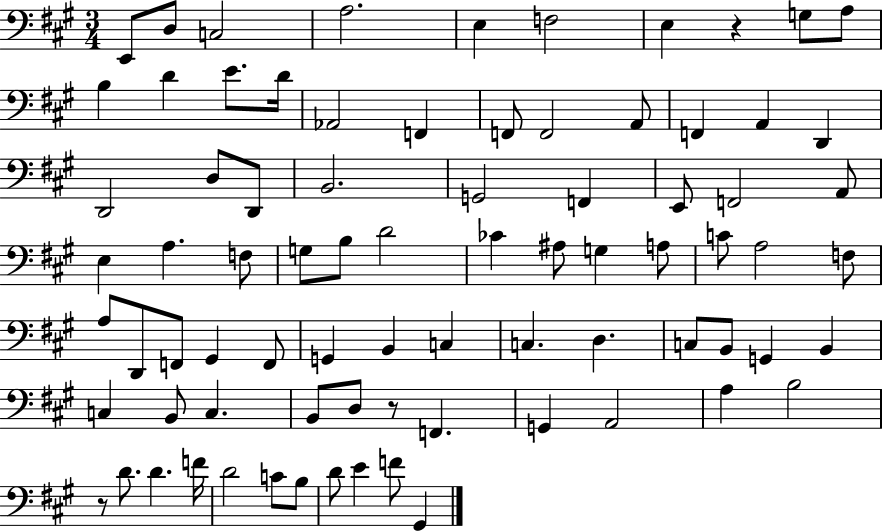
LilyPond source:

{
  \clef bass
  \numericTimeSignature
  \time 3/4
  \key a \major
  e,8 d8 c2 | a2. | e4 f2 | e4 r4 g8 a8 | \break b4 d'4 e'8. d'16 | aes,2 f,4 | f,8 f,2 a,8 | f,4 a,4 d,4 | \break d,2 d8 d,8 | b,2. | g,2 f,4 | e,8 f,2 a,8 | \break e4 a4. f8 | g8 b8 d'2 | ces'4 ais8 g4 a8 | c'8 a2 f8 | \break a8 d,8 f,8 gis,4 f,8 | g,4 b,4 c4 | c4. d4. | c8 b,8 g,4 b,4 | \break c4 b,8 c4. | b,8 d8 r8 f,4. | g,4 a,2 | a4 b2 | \break r8 d'8. d'4. f'16 | d'2 c'8 b8 | d'8 e'4 f'8 gis,4 | \bar "|."
}